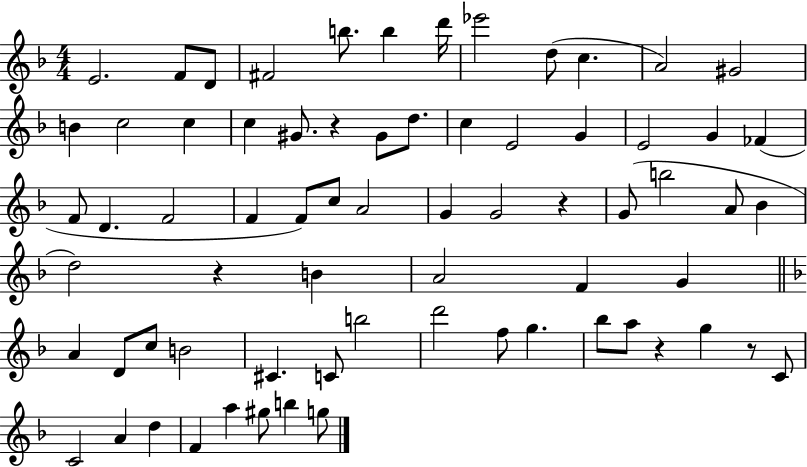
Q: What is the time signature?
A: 4/4